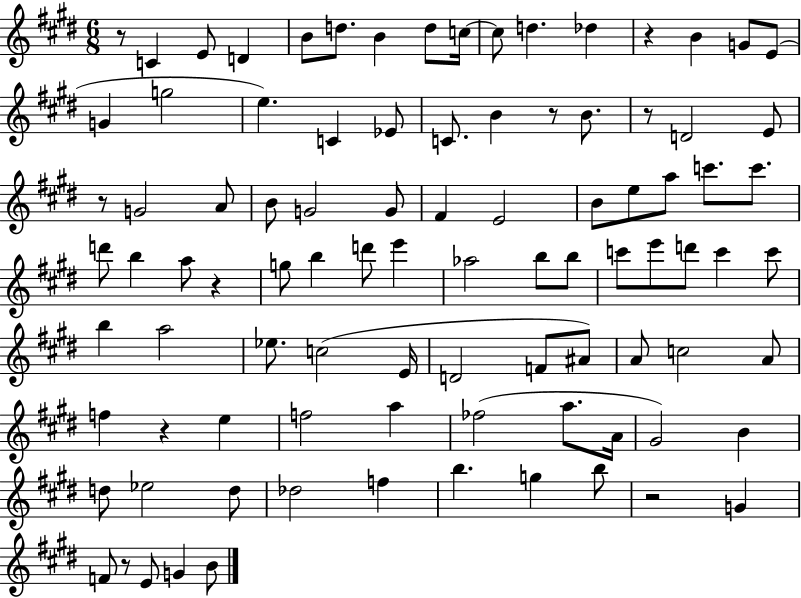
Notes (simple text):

R/e C4/q E4/e D4/q B4/e D5/e. B4/q D5/e C5/s C5/e D5/q. Db5/q R/q B4/q G4/e E4/e G4/q G5/h E5/q. C4/q Eb4/e C4/e. B4/q R/e B4/e. R/e D4/h E4/e R/e G4/h A4/e B4/e G4/h G4/e F#4/q E4/h B4/e E5/e A5/e C6/e. C6/e. D6/e B5/q A5/e R/q G5/e B5/q D6/e E6/q Ab5/h B5/e B5/e C6/e E6/e D6/e C6/q C6/e B5/q A5/h Eb5/e. C5/h E4/s D4/h F4/e A#4/e A4/e C5/h A4/e F5/q R/q E5/q F5/h A5/q Fb5/h A5/e. A4/s G#4/h B4/q D5/e Eb5/h D5/e Db5/h F5/q B5/q. G5/q B5/e R/h G4/q F4/e R/e E4/e G4/q B4/e